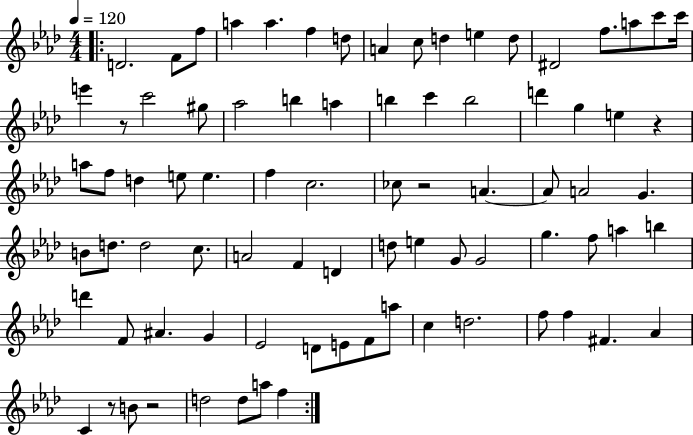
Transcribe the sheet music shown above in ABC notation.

X:1
T:
M:4/4
L:1/8
Q:1/4=120
K:Ab
|: =D6 F f | =a2 =a3 f2 =d | =A2 c =d2 =e2 =d | ^D4 f3/2 =a c' c'/2 |
=e'2 z c'4 ^g | a4 =b2 =a2 | =b2 c'2 =b4 | =d'2 g2 =e2 z2 |
=a f =d2 =e =e3 | f2 c6 | _c z4 =A3- | =A =A4 G3 |
=B =d3/2 =d4 c3/2 | =A4 F2 =D2 | =d =e2 G G4 | g3 f =a2 =b2 |
=d'2 F ^A3 G2 | E4 =D =E F =a | c2 =d6 | f f2 ^F3 A2 |
C2 z =B z4 | =d4 =d =a f2 :|